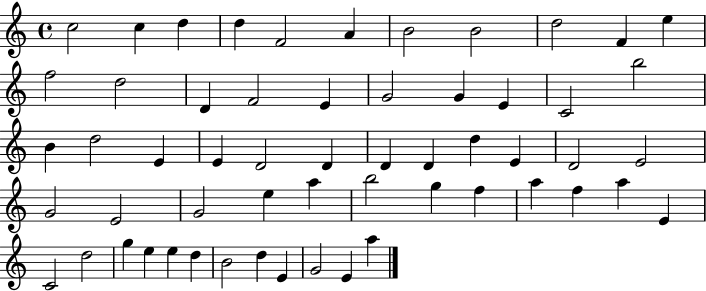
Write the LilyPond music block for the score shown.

{
  \clef treble
  \time 4/4
  \defaultTimeSignature
  \key c \major
  c''2 c''4 d''4 | d''4 f'2 a'4 | b'2 b'2 | d''2 f'4 e''4 | \break f''2 d''2 | d'4 f'2 e'4 | g'2 g'4 e'4 | c'2 b''2 | \break b'4 d''2 e'4 | e'4 d'2 d'4 | d'4 d'4 d''4 e'4 | d'2 e'2 | \break g'2 e'2 | g'2 e''4 a''4 | b''2 g''4 f''4 | a''4 f''4 a''4 e'4 | \break c'2 d''2 | g''4 e''4 e''4 d''4 | b'2 d''4 e'4 | g'2 e'4 a''4 | \break \bar "|."
}